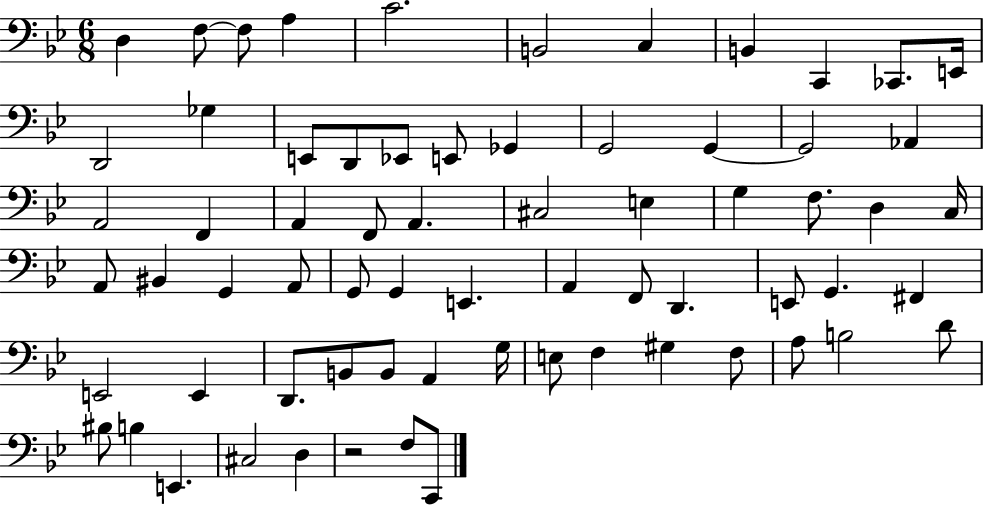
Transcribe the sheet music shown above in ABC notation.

X:1
T:
M:6/8
L:1/8
K:Bb clef=bass
D,2 F,- F, A,2 | C6 | =B,,4 C,2 | =B,,2 C,,2 _C,,3/2 =E,,/2 |
D,,4 _G,2 | =E,, D,, _E,, =E,, _G,,2 | G,,4 G,,2- | G,,4 _A,,2 |
A,,4 F,,2 | A,,2 F,, A,,3 | ^C,4 =E,2 | G,2 F,3/2 D,2 C,/2 |
A,, ^B,,2 G,,2 A,, | G,, G,,2 =E,,3 | A,,2 F,, D,,3 | =E,, G,,3 ^F,,2 |
=E,,4 =E,,2 | D,,3/2 =B,, =B,, A,,2 G,/2 | =E, F,2 ^G,2 F, | A, =B,4 D |
^B, =B,2 =E,,3 | ^C,4 D,2 | z4 F, C,, |]